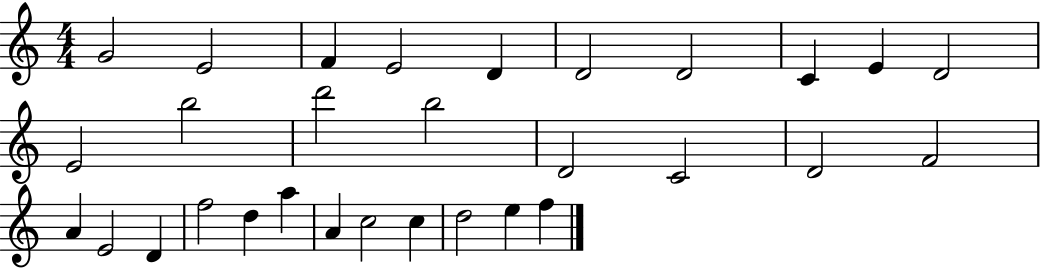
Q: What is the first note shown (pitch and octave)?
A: G4